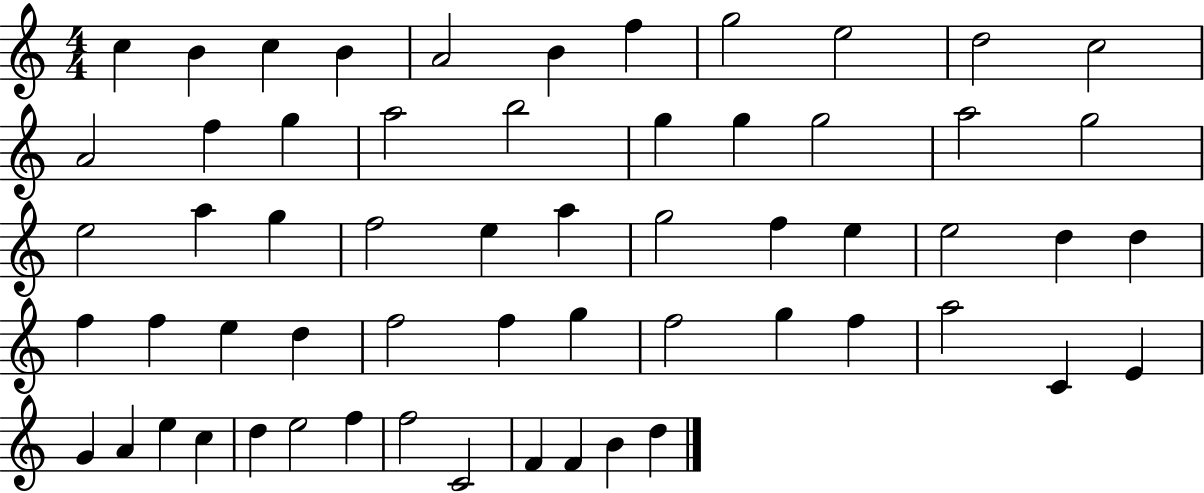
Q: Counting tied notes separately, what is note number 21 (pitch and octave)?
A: G5